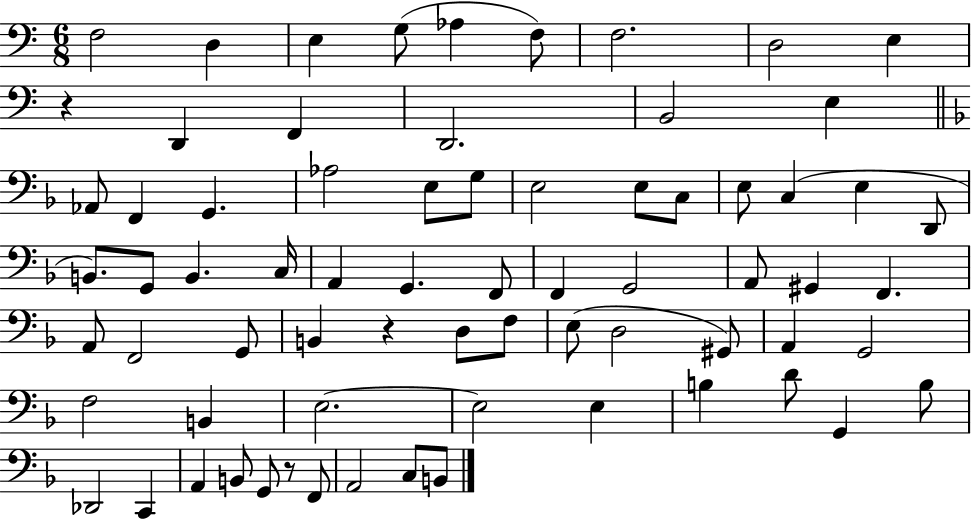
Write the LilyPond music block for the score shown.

{
  \clef bass
  \numericTimeSignature
  \time 6/8
  \key c \major
  f2 d4 | e4 g8( aes4 f8) | f2. | d2 e4 | \break r4 d,4 f,4 | d,2. | b,2 e4 | \bar "||" \break \key d \minor aes,8 f,4 g,4. | aes2 e8 g8 | e2 e8 c8 | e8 c4( e4 d,8 | \break b,8.) g,8 b,4. c16 | a,4 g,4. f,8 | f,4 g,2 | a,8 gis,4 f,4. | \break a,8 f,2 g,8 | b,4 r4 d8 f8 | e8( d2 gis,8) | a,4 g,2 | \break f2 b,4 | e2.~ | e2 e4 | b4 d'8 g,4 b8 | \break des,2 c,4 | a,4 b,8 g,8 r8 f,8 | a,2 c8 b,8 | \bar "|."
}